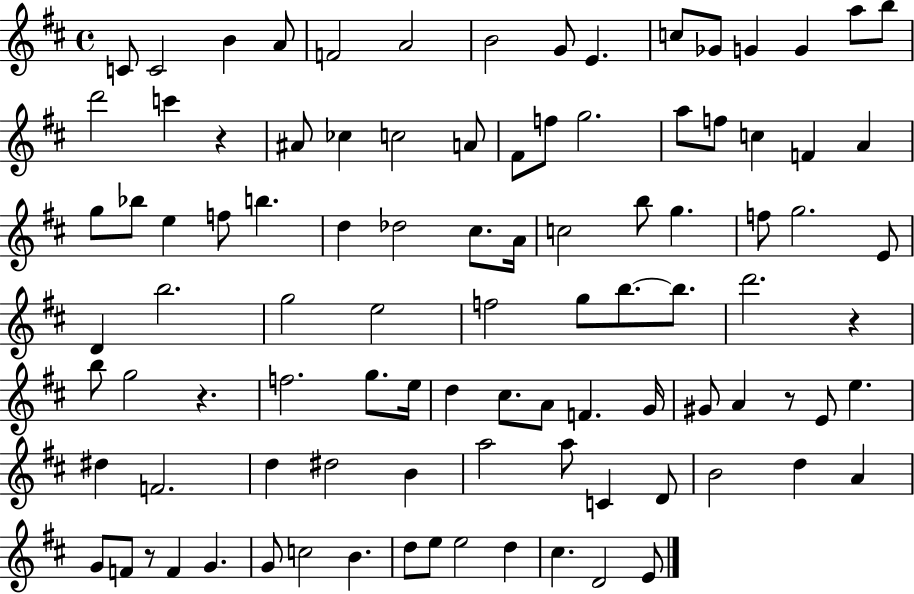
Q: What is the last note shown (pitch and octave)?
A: E4